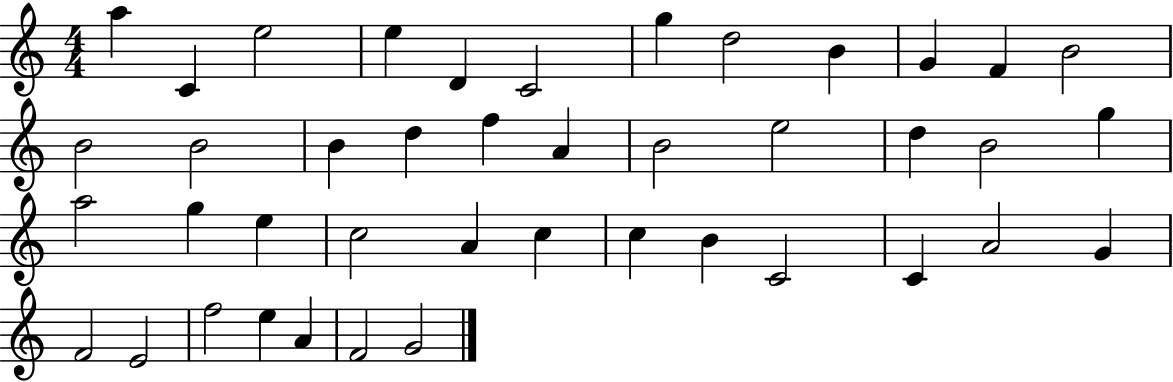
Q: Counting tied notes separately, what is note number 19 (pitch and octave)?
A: B4